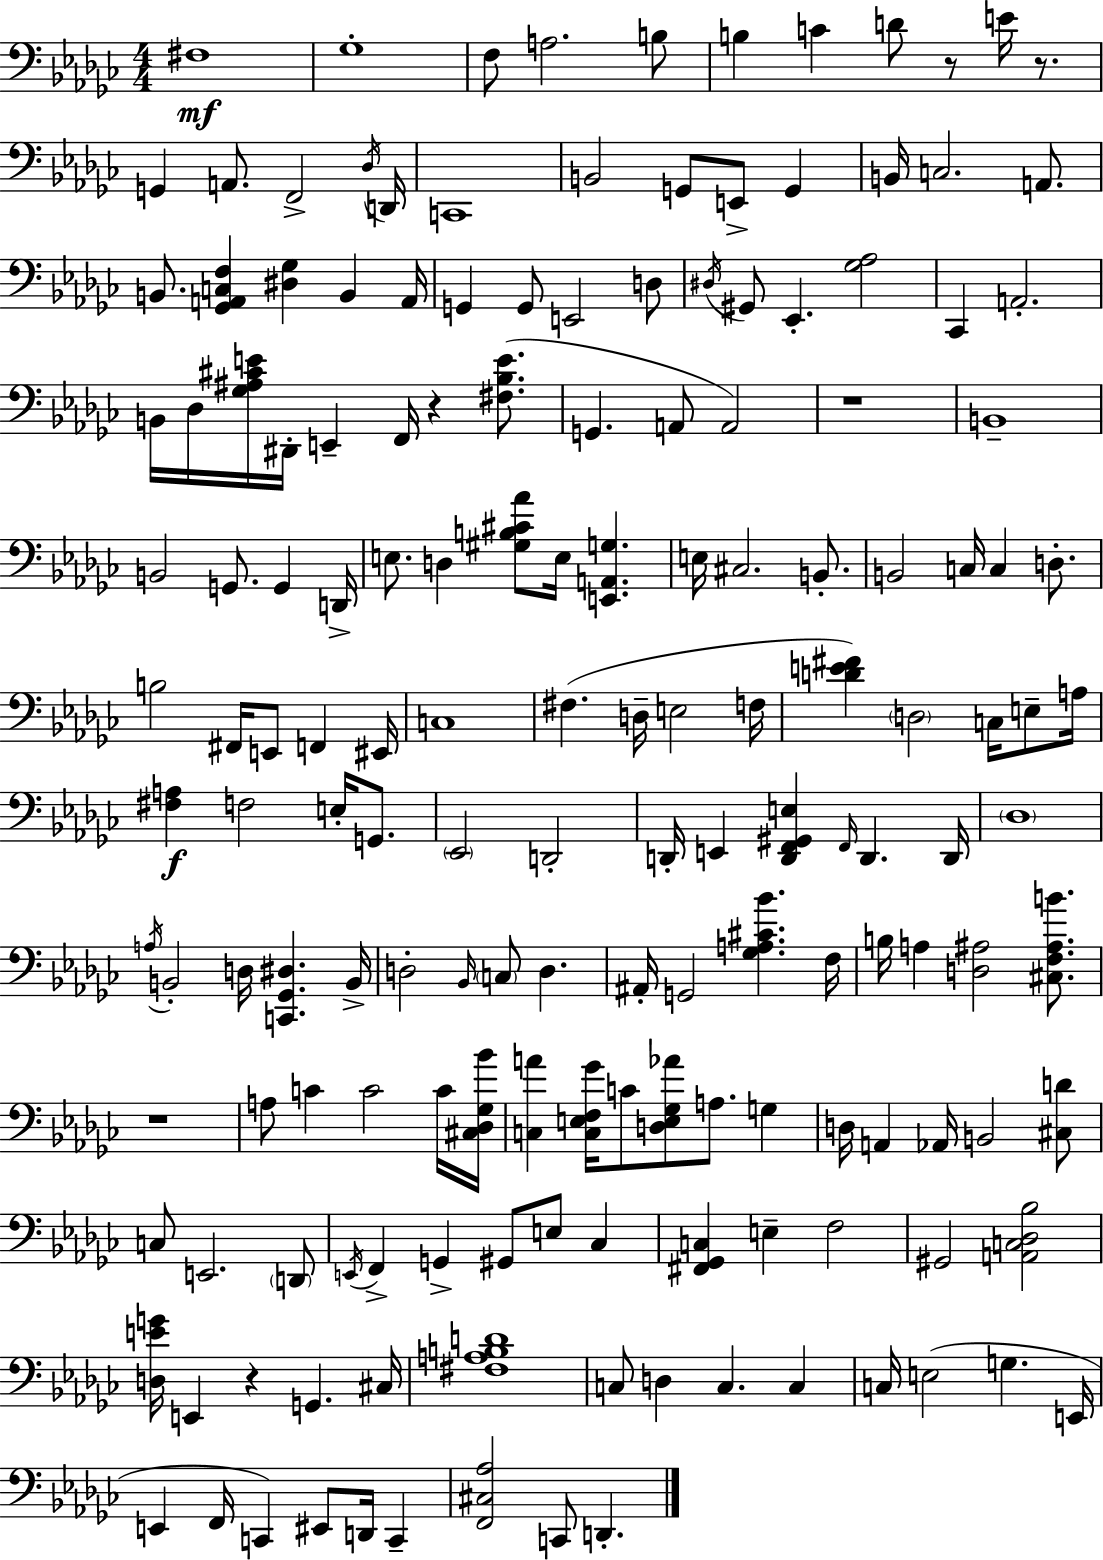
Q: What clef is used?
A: bass